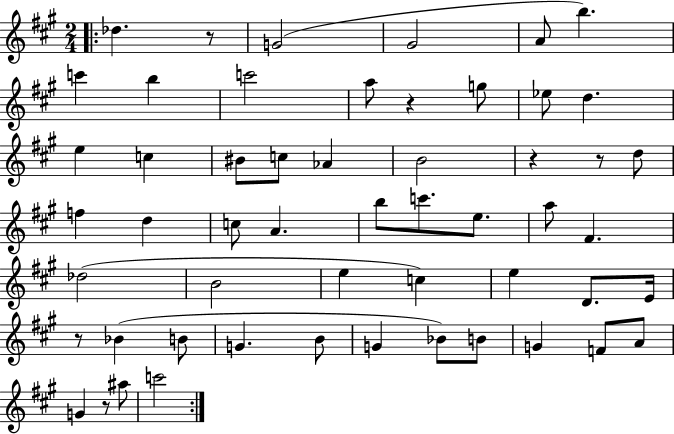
Db5/q. R/e G4/h G#4/h A4/e B5/q. C6/q B5/q C6/h A5/e R/q G5/e Eb5/e D5/q. E5/q C5/q B#4/e C5/e Ab4/q B4/h R/q R/e D5/e F5/q D5/q C5/e A4/q. B5/e C6/e. E5/e. A5/e F#4/q. Db5/h B4/h E5/q C5/q E5/q D4/e. E4/s R/e Bb4/q B4/e G4/q. B4/e G4/q Bb4/e B4/e G4/q F4/e A4/e G4/q R/e A#5/e C6/h